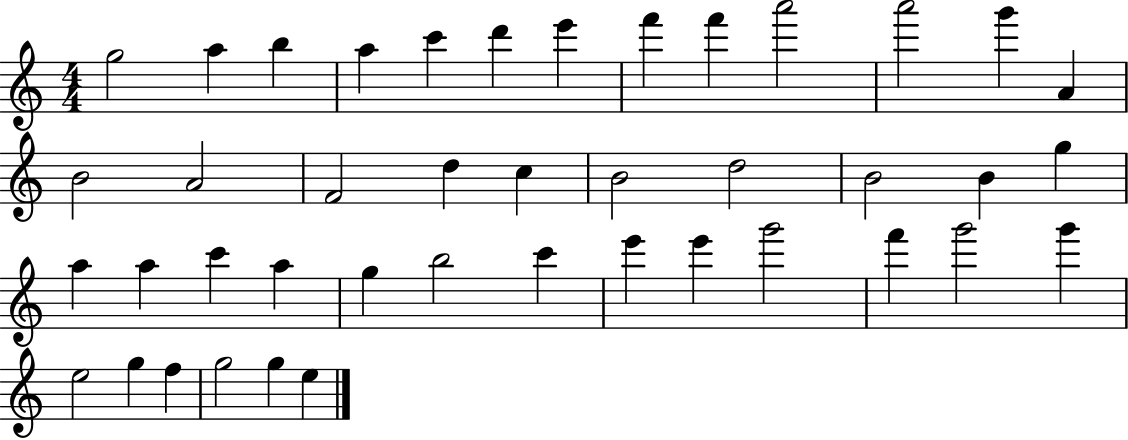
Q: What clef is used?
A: treble